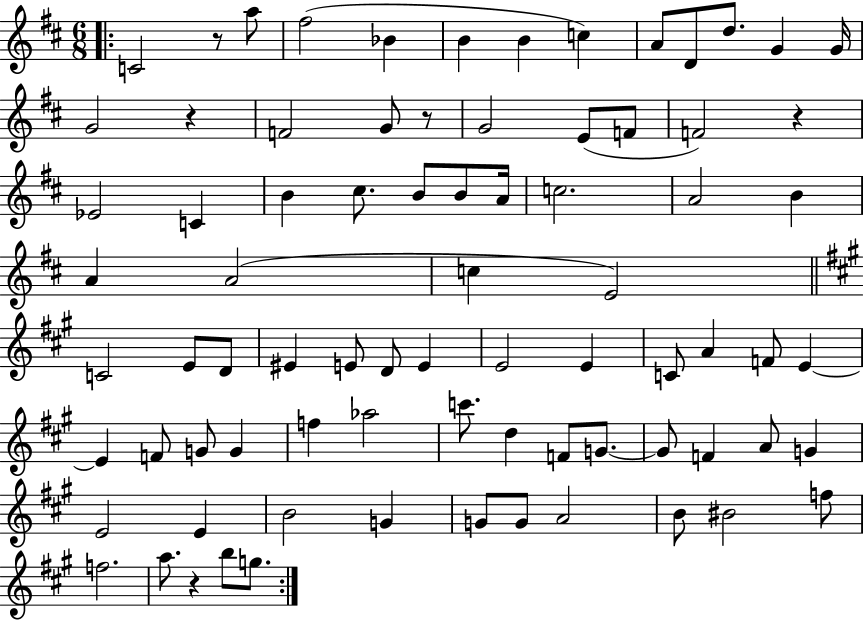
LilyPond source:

{
  \clef treble
  \numericTimeSignature
  \time 6/8
  \key d \major
  \repeat volta 2 { \bar ".|:" c'2 r8 a''8 | fis''2( bes'4 | b'4 b'4 c''4) | a'8 d'8 d''8. g'4 g'16 | \break g'2 r4 | f'2 g'8 r8 | g'2 e'8( f'8 | f'2) r4 | \break ees'2 c'4 | b'4 cis''8. b'8 b'8 a'16 | c''2. | a'2 b'4 | \break a'4 a'2( | c''4 e'2) | \bar "||" \break \key a \major c'2 e'8 d'8 | eis'4 e'8 d'8 e'4 | e'2 e'4 | c'8 a'4 f'8 e'4~ | \break e'4 f'8 g'8 g'4 | f''4 aes''2 | c'''8. d''4 f'8 g'8.~ | g'8 f'4 a'8 g'4 | \break e'2 e'4 | b'2 g'4 | g'8 g'8 a'2 | b'8 bis'2 f''8 | \break f''2. | a''8. r4 b''8 g''8. | }
}